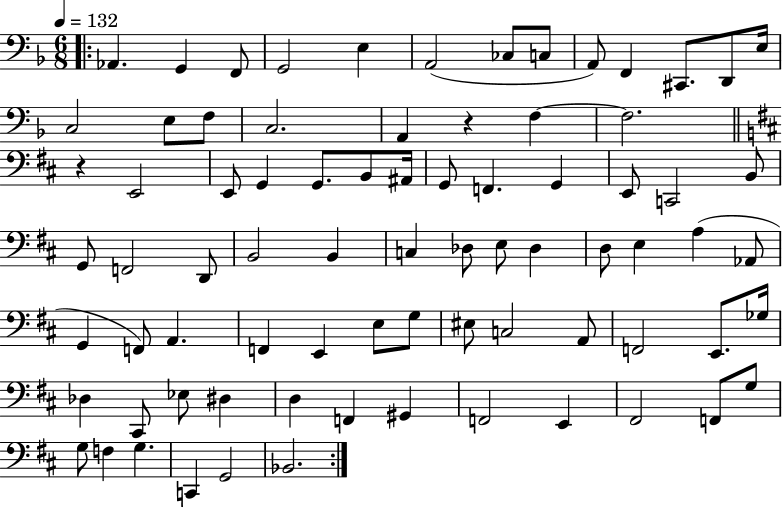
{
  \clef bass
  \numericTimeSignature
  \time 6/8
  \key f \major
  \tempo 4 = 132
  \repeat volta 2 { \bar ".|:" aes,4. g,4 f,8 | g,2 e4 | a,2( ces8 c8 | a,8) f,4 cis,8. d,8 e16 | \break c2 e8 f8 | c2. | a,4 r4 f4~ | f2. | \break \bar "||" \break \key b \minor r4 e,2 | e,8 g,4 g,8. b,8 ais,16 | g,8 f,4. g,4 | e,8 c,2 b,8 | \break g,8 f,2 d,8 | b,2 b,4 | c4 des8 e8 des4 | d8 e4 a4( aes,8 | \break g,4 f,8) a,4. | f,4 e,4 e8 g8 | eis8 c2 a,8 | f,2 e,8. ges16 | \break des4 cis,8 ees8 dis4 | d4 f,4 gis,4 | f,2 e,4 | fis,2 f,8 g8 | \break g8 f4 g4. | c,4 g,2 | bes,2. | }
}